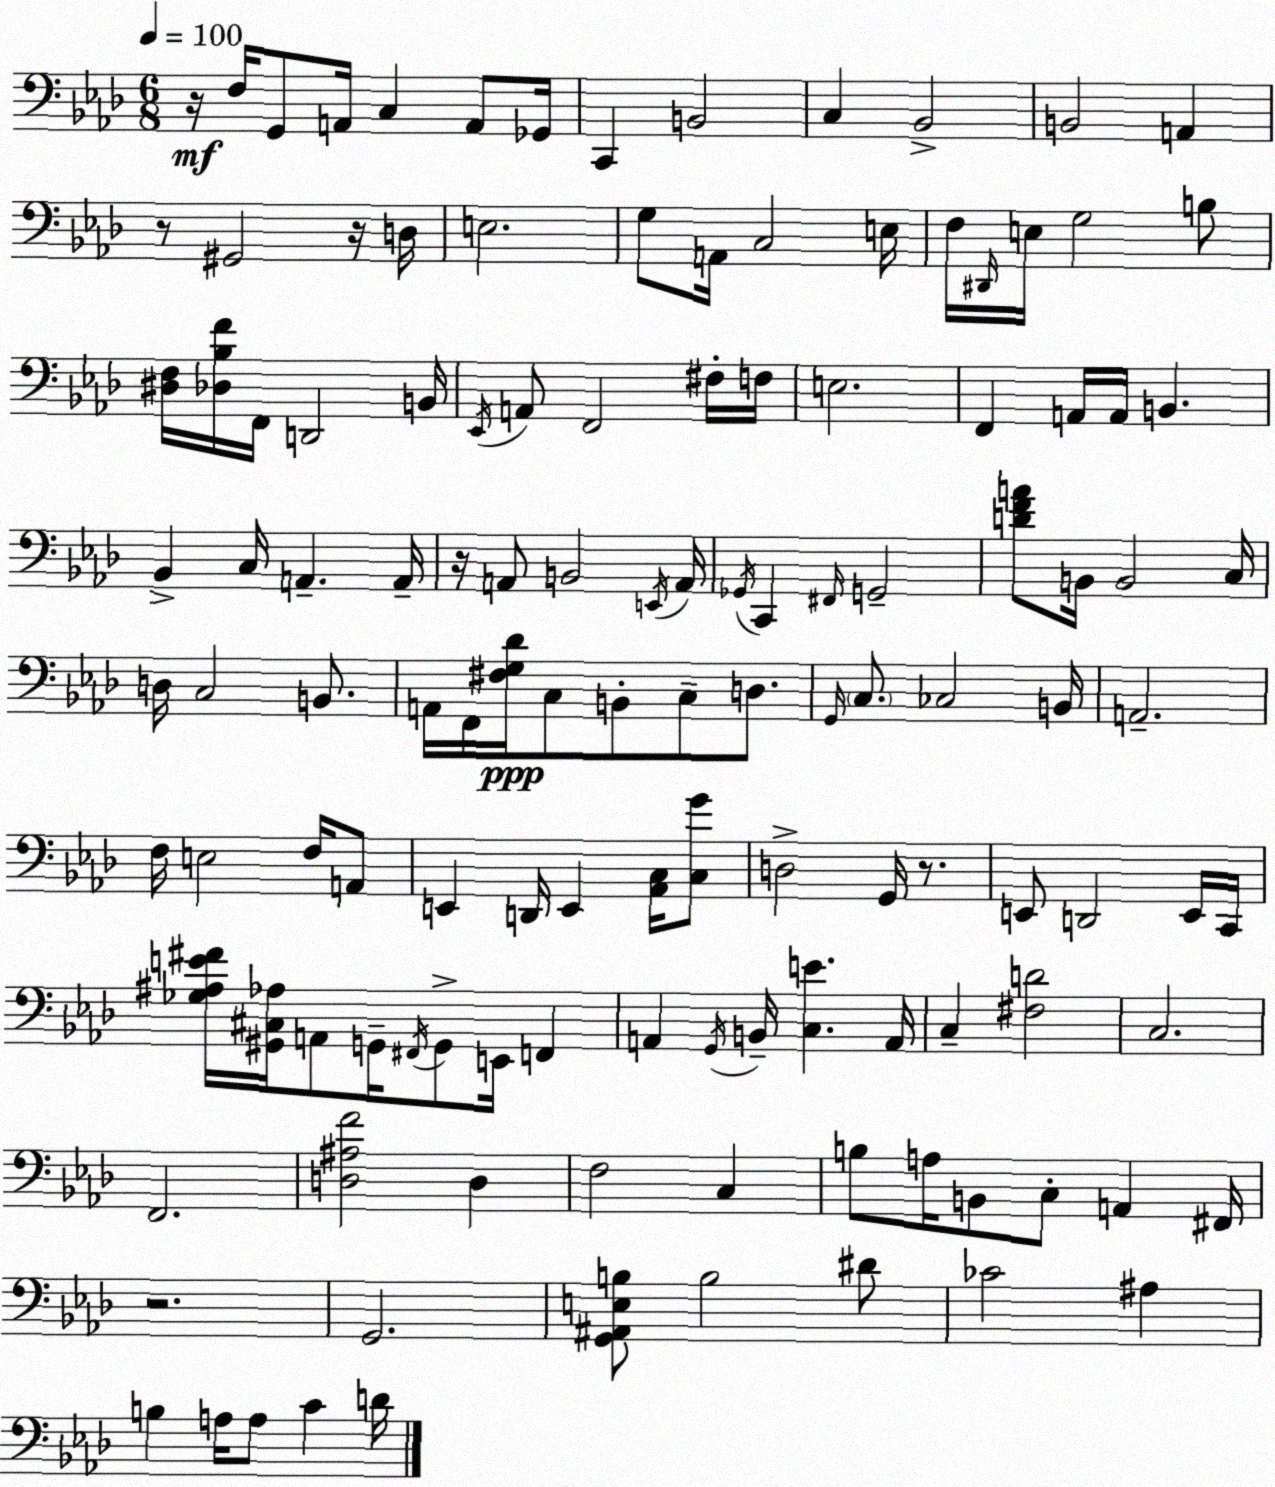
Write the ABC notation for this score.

X:1
T:
M:6/8
L:1/8
Q:1/4=100
K:Ab clef=bass
!mf!z/2 F,/2 G,, =A,,/2 C,2 =A,, _G,,/2 | C,,2 =B,,4 | C,2 !accent!B,,4 | =B,,4 =A,,2 |
z ^G,,4 z/2 =D,/2 | =E,6 | G, =A,,/2 C,4 =E,/2 | F,/2 {^D,,/2} =E,/2 G,4 =B, |
[^D,F,]/2 [_D,B,F]/2 F,,/2 =D,,4 =B,,/2 | {/E,,/2} =A,, F,,4 .^F,/2 =F,/2 | =E,6 | F,,2 =A,,/2 =A,,/2 =B,,3 |
!accent!B,,2 C,/2 !tenuto!=A,,3 !tenuto!=A,,/2 | z/2 =A,, =B,,4 {/=E,,/2} =A,,/2 | {/_G,,/2} C,,2 {^F,,/2} !tenuto!=G,,4 | [=DF=A] =B,,/2 =B,,4 C,/2 |
=D,/2 C,4 =B,,3/2 | =A,,/2 F,,/2 !ppp![^F,G,D]/2 C, .=B,, !tenuto!C, =D,3/2 | {G,,/2} C,3/2 _C,4 =B,,/2 | !tenuto!=A,,6 |
F,/2 =E,4 F,/2 =A,, | =E,,2 =D,,/2 =E,,2 [A,,C,]/2 [C,G] | !accent!=D,4 G,,/2 z3/2 | =E,, =D,,4 =E,,/2 C,,/2 |
[_G,^A,=E^F]/2 [^G,,^C,_A,]/2 =A,, !tenuto!=G,,/2 {/^F,,/2} !accent!=G,, =E,,/2 =F,,2 | =A,,2 {/G,,/2} !tenuto!=B,,/2 [C,=E]3 =A,,/2 | !tenuto!C,2 [^F,=D]4 | C,6 |
F,,6 | [=D,^A,F]4 =D,2 | F,4 C,2 | =B, =A,/2 =B,, .C, =A,,2 ^F,,/2 |
z6 | G,,6 | [G,,^A,,=E,=B,] =B,4 ^D | _C4 ^A,2 |
=B,2 =A,/2 =A, C2 =D/2 |]